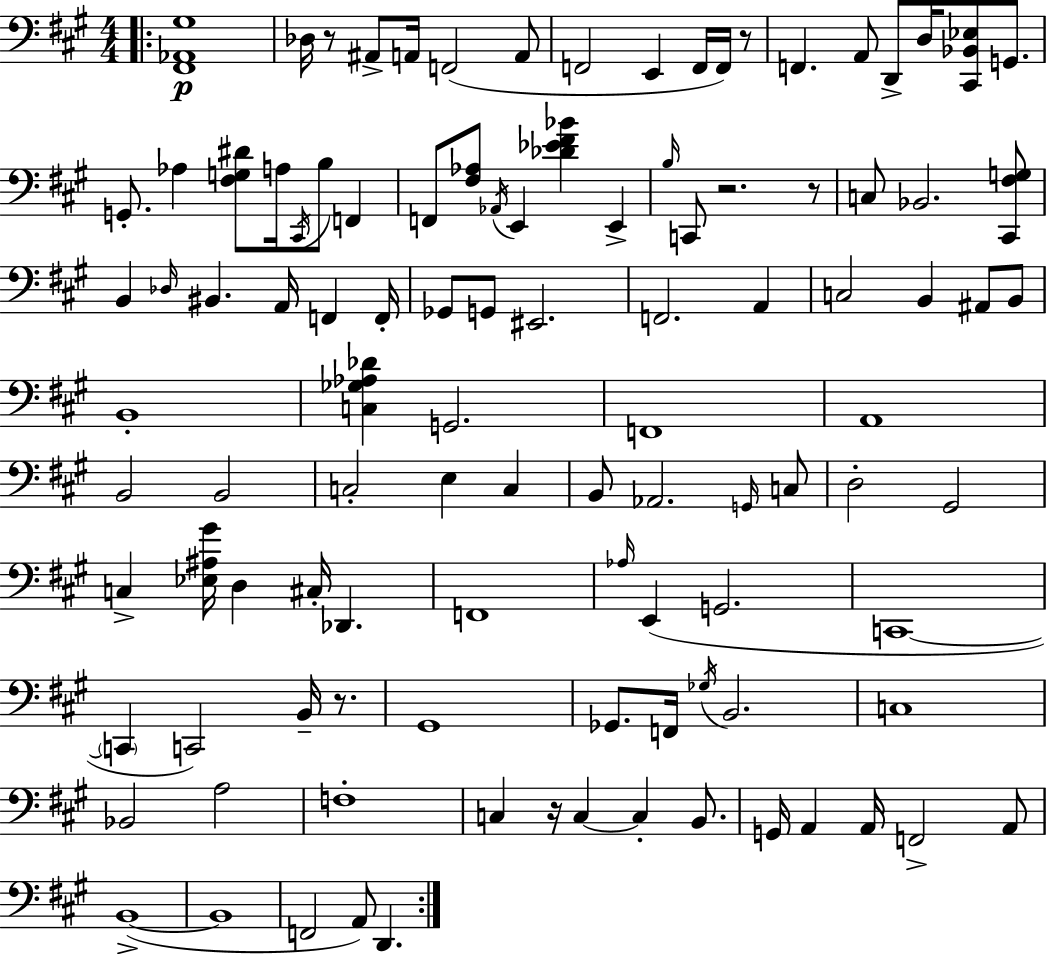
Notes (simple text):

[F#2,Ab2,G#3]/w Db3/s R/e A#2/e A2/s F2/h A2/e F2/h E2/q F2/s F2/s R/e F2/q. A2/e D2/e D3/s [C#2,Bb2,Eb3]/e G2/e. G2/e. Ab3/q [F#3,G3,D#4]/e A3/s {C#2/s} B3/e F2/q F2/e [F#3,Ab3]/e {Ab2/s} E2/q [Db4,Eb4,F#4,Bb4]/q E2/q {B3/s} C2/e R/h. R/e C3/e Bb2/h. [C#2,F#3,G3]/e B2/q {Db3/s} B#2/q. A2/s F2/q F2/s Gb2/e G2/e E#2/h. F2/h. A2/q C3/h B2/q A#2/e B2/e B2/w [C3,Gb3,Ab3,Db4]/q G2/h. F2/w A2/w B2/h B2/h C3/h E3/q C3/q B2/e Ab2/h. {G2/s} C3/e D3/h G#2/h C3/q [Eb3,A#3,G#4]/s D3/q C#3/s Db2/q. F2/w {Ab3/s} E2/q G2/h. C2/w C2/q C2/h B2/s R/e. G#2/w Gb2/e. F2/s {Gb3/s} B2/h. C3/w Bb2/h A3/h F3/w C3/q R/s C3/q C3/q B2/e. G2/s A2/q A2/s F2/h A2/e B2/w B2/w F2/h A2/e D2/q.